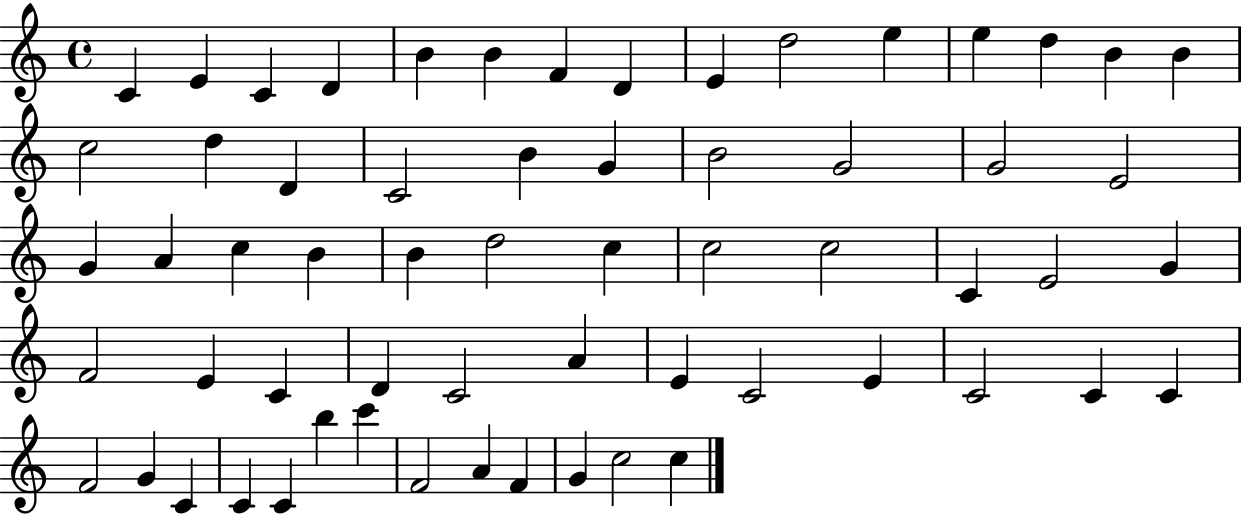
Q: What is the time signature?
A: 4/4